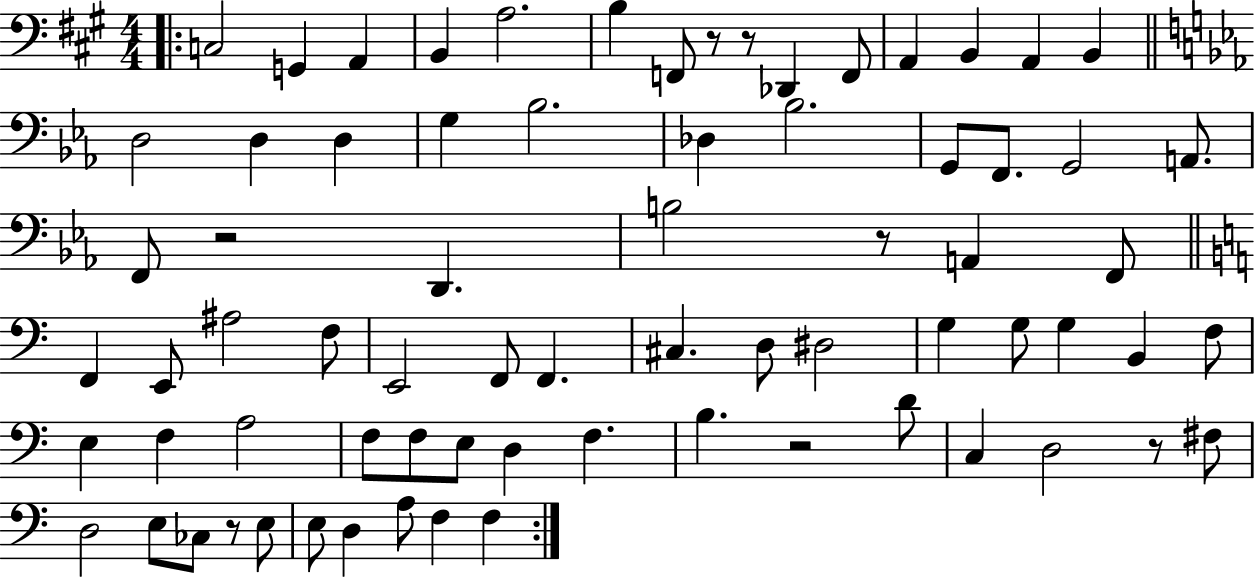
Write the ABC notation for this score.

X:1
T:
M:4/4
L:1/8
K:A clef=bass
|: =C,4 =G,,2 A,,2 | B,,2 A,6 | B,2 =F,, z z _D,,2 =F,, | A,,2 B,,2 A,,2 B,,2 ||
K:Cm clef=bass
D,4 D,2 D,2 | G,2 B,6 | _D,2 B,6 | G,, F,,3/2 G,,4 =A,,3/2 |
F,, z4 D,,3 | =B,4 z =A,,2 F,, ||
K:C clef=bass
F,,2 E,, ^A,4 F, | E,,4 F,, F,,3 | ^C,3 D, ^D,4 | G,2 G, G,2 B,,2 F, |
E,2 F,2 A,4 | F, F, E, D,2 F,3 | B,3 z4 D | C,2 D,4 z ^F, |
D,4 E, _C, z E, | E, D,2 A, F,2 F,2 :|